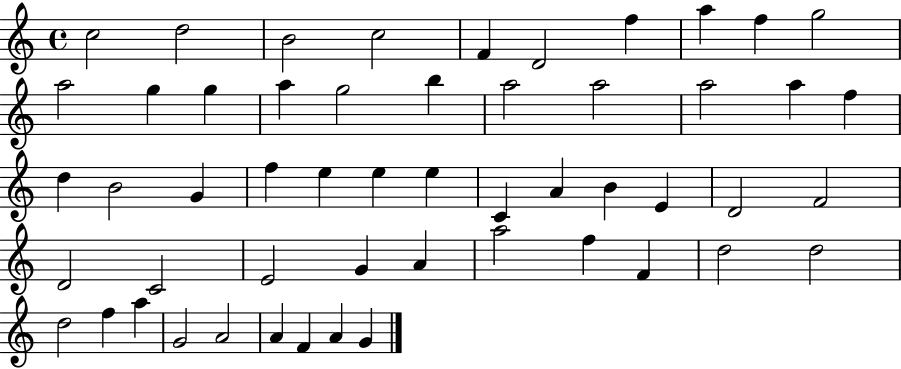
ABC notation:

X:1
T:
M:C
L:1/8
K:C
c4 d4 | B4 c4 | F2 D4 f2 | a2 f2 g4 |
a4 g2 g2 | a2 g4 b2 | a4 a4 | a4 a2 f2 |
d2 B4 G2 | f2 e2 e2 e2 | C2 A2 B2 E2 | D4 F4 |
D4 C4 | E4 G2 A2 | a4 f2 F2 | d4 d4 |
d4 f2 a2 | G4 A4 | A2 F2 A2 G2 |]